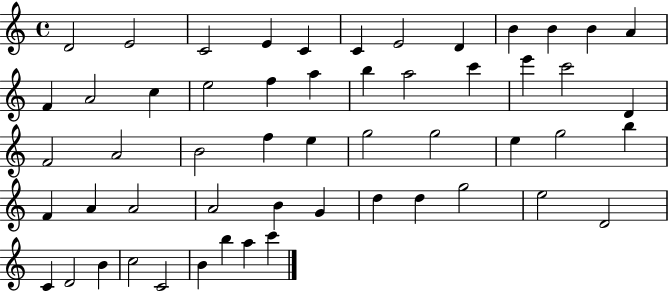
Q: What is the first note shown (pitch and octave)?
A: D4